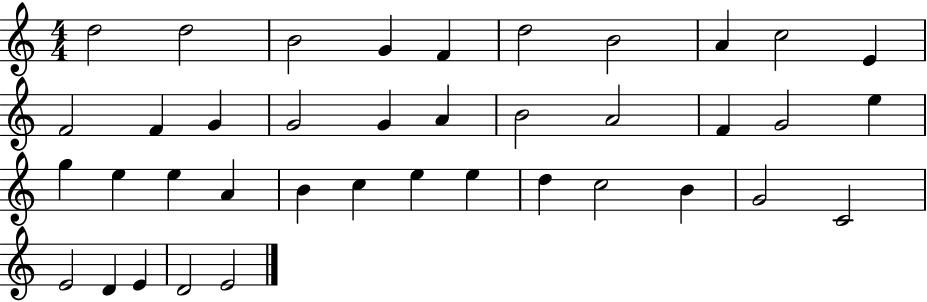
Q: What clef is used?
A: treble